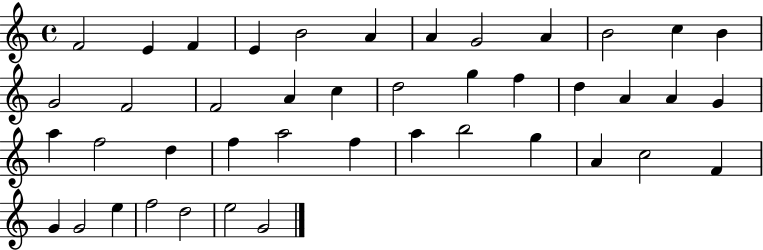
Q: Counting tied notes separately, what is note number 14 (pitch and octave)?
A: F4